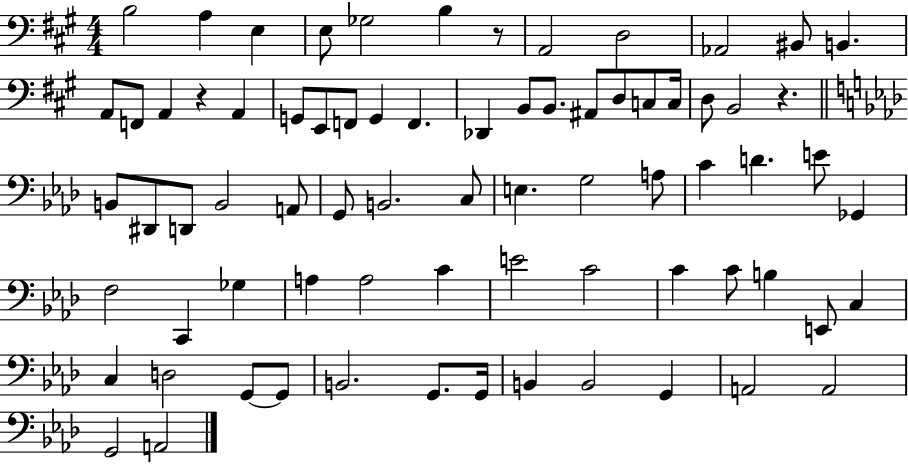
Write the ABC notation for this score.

X:1
T:
M:4/4
L:1/8
K:A clef=bass
B,4 A,2 E,2 | E, _G,4 B,2 z | A,,4 D,4 | _A,,4 ^B,, =B,,3 |
A,, =F,, A,,2 z2 A,,2 | =G,, E,, =F,, =G,,2 =F,,3 | _D,,2 B,, B,,3/2 ^A,, =D, =C, =C,/2 | D, B,,4 z3 ||
K:Ab clef=bass
=B,, ^D,, =D,, =B,,4 =A,, | G,, =B,,6 C, | =E,3 G,4 =A, | C2 =D3 =E _G,,2 |
F,4 C,,2 _G,2 | =A,2 =A,4 C2 | =E4 C4 | C2 C =B,2 =E,, C,2 |
C,2 =D,4 G,,- G,, | =B,,6 G,,3/2 G,,/2 | =B,,2 =B,,4 G,,2 | =A,,4 =A,,4 |
G,,4 =A,,4 |]